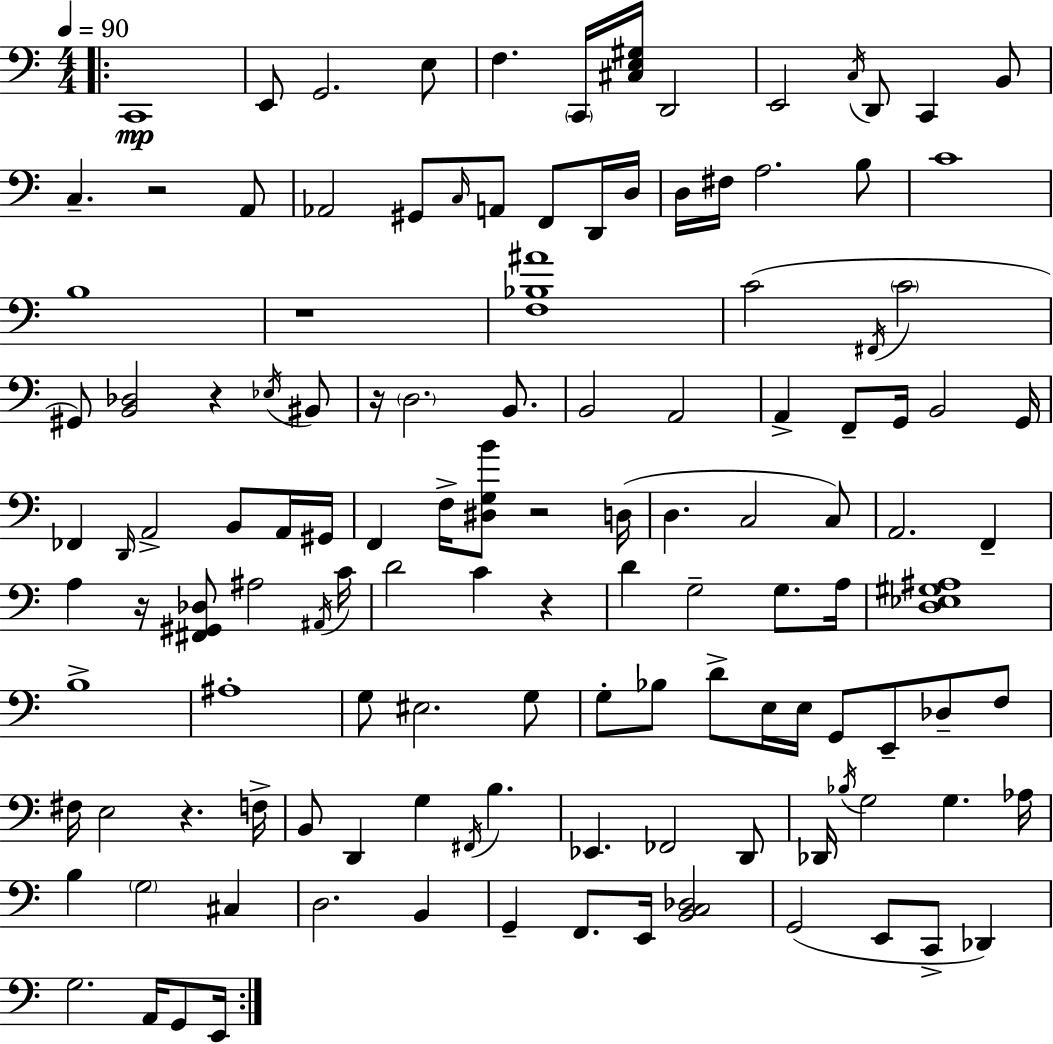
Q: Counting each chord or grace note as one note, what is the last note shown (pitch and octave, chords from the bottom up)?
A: E2